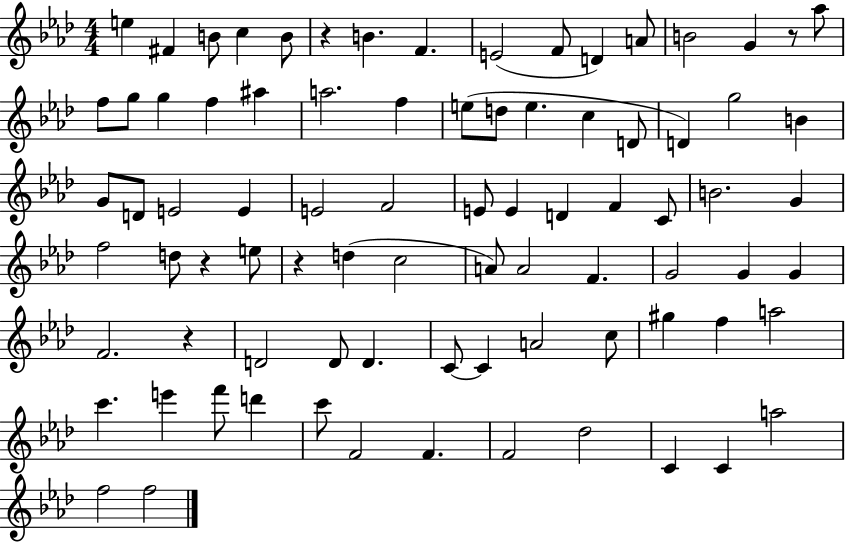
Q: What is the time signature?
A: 4/4